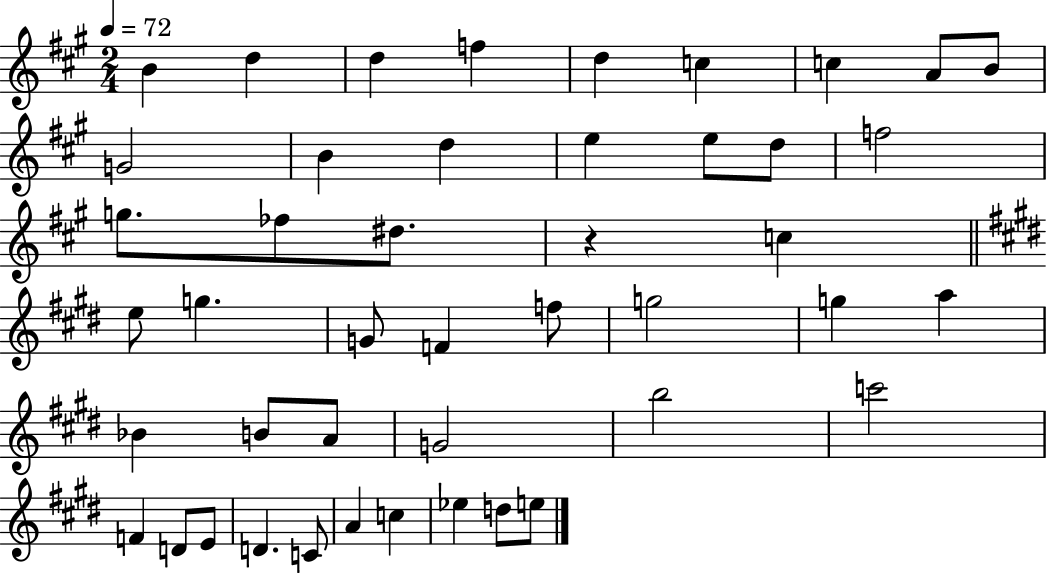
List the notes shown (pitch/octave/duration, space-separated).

B4/q D5/q D5/q F5/q D5/q C5/q C5/q A4/e B4/e G4/h B4/q D5/q E5/q E5/e D5/e F5/h G5/e. Fb5/e D#5/e. R/q C5/q E5/e G5/q. G4/e F4/q F5/e G5/h G5/q A5/q Bb4/q B4/e A4/e G4/h B5/h C6/h F4/q D4/e E4/e D4/q. C4/e A4/q C5/q Eb5/q D5/e E5/e